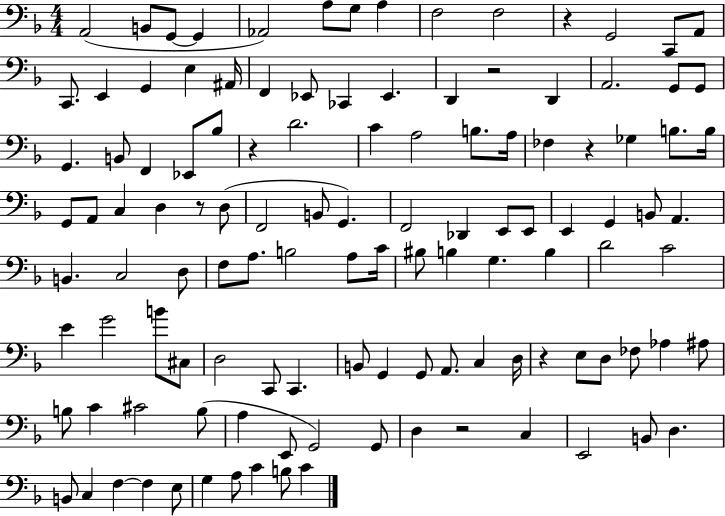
{
  \clef bass
  \numericTimeSignature
  \time 4/4
  \key f \major
  a,2( b,8 g,8~ g,4 | aes,2) a8 g8 a4 | f2 f2 | r4 g,2 c,8 a,8 | \break c,8. e,4 g,4 e4 ais,16 | f,4 ees,8 ces,4 ees,4. | d,4 r2 d,4 | a,2. g,8 g,8 | \break g,4. b,8 f,4 ees,8 bes8 | r4 d'2. | c'4 a2 b8. a16 | fes4 r4 ges4 b8. b16 | \break g,8 a,8 c4 d4 r8 d8( | f,2 b,8 g,4.) | f,2 des,4 e,8 e,8 | e,4 g,4 b,8 a,4. | \break b,4. c2 d8 | f8 a8. b2 a8 c'16 | bis8 b4 g4. b4 | d'2 c'2 | \break e'4 g'2 b'8 cis8 | d2 c,8 c,4. | b,8 g,4 g,8 a,8. c4 d16 | r4 e8 d8 fes8 aes4 ais8 | \break b8 c'4 cis'2 b8( | a4 e,8 g,2) g,8 | d4 r2 c4 | e,2 b,8 d4. | \break b,8 c4 f4~ f4 e8 | g4 a8 c'4 b8 c'4 | \bar "|."
}